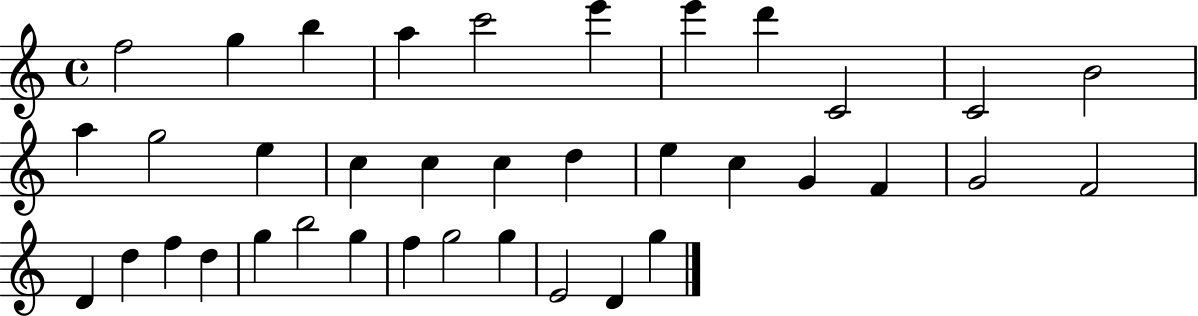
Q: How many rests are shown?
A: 0